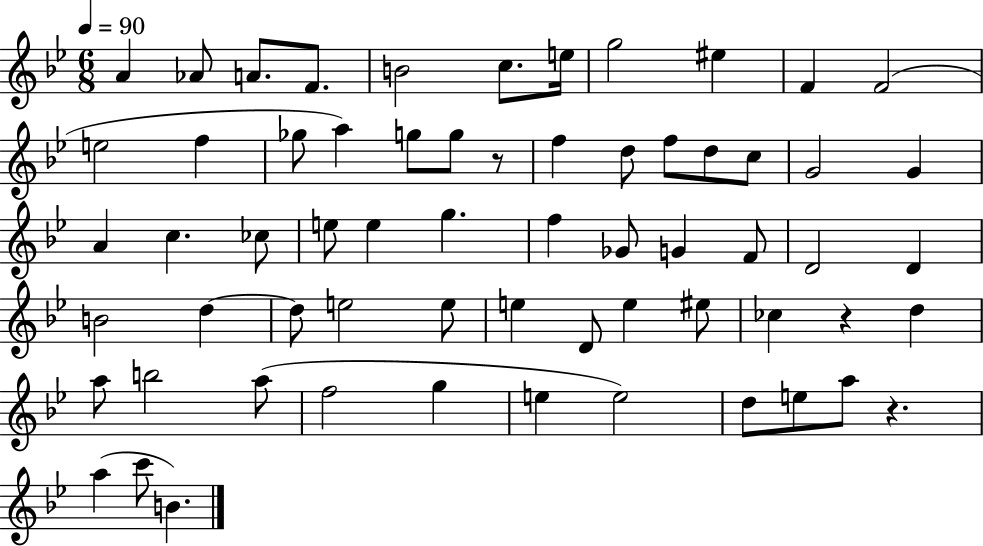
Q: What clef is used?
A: treble